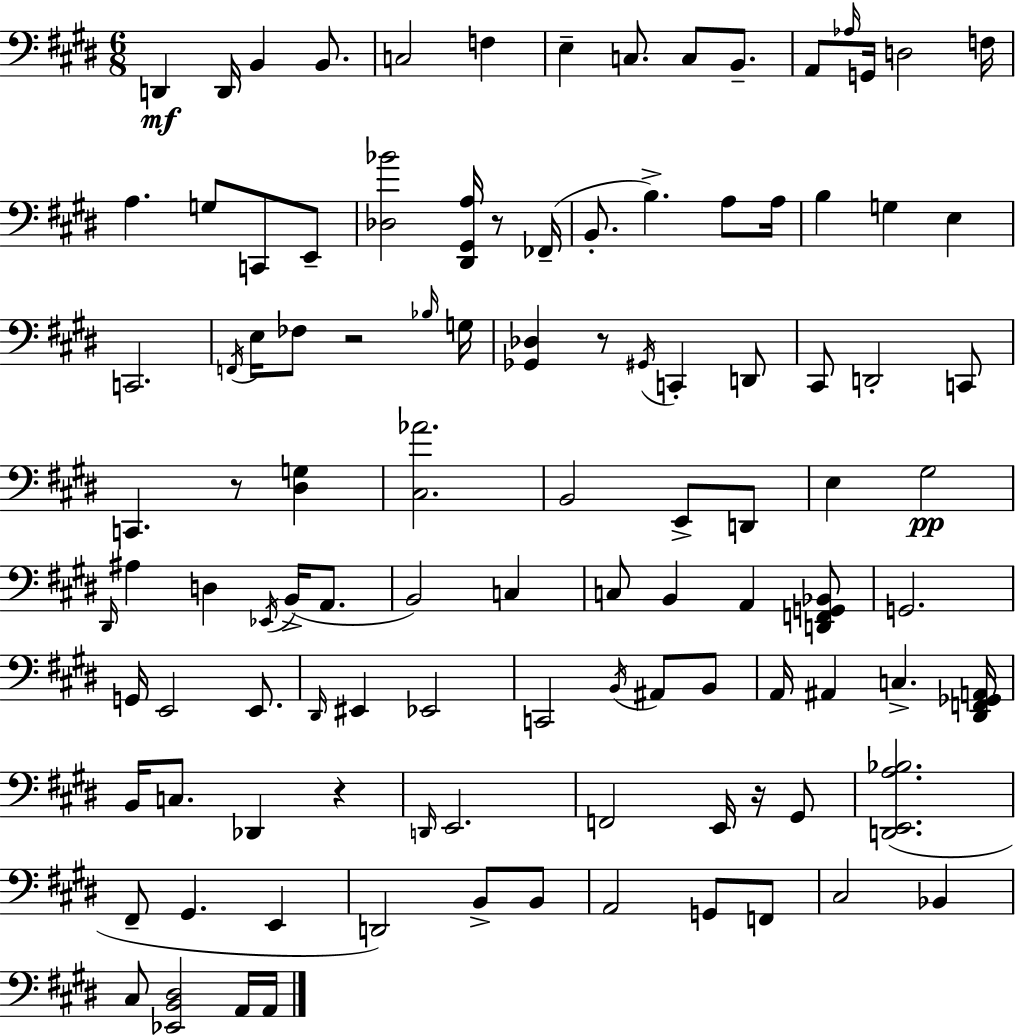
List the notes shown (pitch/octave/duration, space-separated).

D2/q D2/s B2/q B2/e. C3/h F3/q E3/q C3/e. C3/e B2/e. A2/e {Ab3/s} G2/s D3/h F3/s A3/q. G3/e C2/e E2/e [Db3,Bb4]/h [D#2,G#2,A3]/s R/e Fb2/s B2/e. B3/q. A3/e A3/s B3/q G3/q E3/q C2/h. {F2/s} E3/s Fb3/e R/h {Bb3/s} G3/s [Gb2,Db3]/q R/e {G#2/s} C2/q D2/e C#2/e D2/h C2/e C2/q. R/e [D#3,G3]/q [C#3,Ab4]/h. B2/h E2/e D2/e E3/q G#3/h {D#2/s} A#3/q D3/q {Eb2/s} B2/s A2/e. B2/h C3/q C3/e B2/q A2/q [D2,F2,G2,Bb2]/e G2/h. G2/s E2/h E2/e. {D#2/s} E#2/q Eb2/h C2/h {B2/s} A#2/e B2/e A2/s A#2/q C3/q. [D#2,F2,Gb2,A2]/s B2/s C3/e. Db2/q R/q {D2/s} E2/h. F2/h E2/s R/s G#2/e [D2,E2,A3,Bb3]/h. F#2/e G#2/q. E2/q D2/h B2/e B2/e A2/h G2/e F2/e C#3/h Bb2/q C#3/e [Eb2,B2,D#3]/h A2/s A2/s